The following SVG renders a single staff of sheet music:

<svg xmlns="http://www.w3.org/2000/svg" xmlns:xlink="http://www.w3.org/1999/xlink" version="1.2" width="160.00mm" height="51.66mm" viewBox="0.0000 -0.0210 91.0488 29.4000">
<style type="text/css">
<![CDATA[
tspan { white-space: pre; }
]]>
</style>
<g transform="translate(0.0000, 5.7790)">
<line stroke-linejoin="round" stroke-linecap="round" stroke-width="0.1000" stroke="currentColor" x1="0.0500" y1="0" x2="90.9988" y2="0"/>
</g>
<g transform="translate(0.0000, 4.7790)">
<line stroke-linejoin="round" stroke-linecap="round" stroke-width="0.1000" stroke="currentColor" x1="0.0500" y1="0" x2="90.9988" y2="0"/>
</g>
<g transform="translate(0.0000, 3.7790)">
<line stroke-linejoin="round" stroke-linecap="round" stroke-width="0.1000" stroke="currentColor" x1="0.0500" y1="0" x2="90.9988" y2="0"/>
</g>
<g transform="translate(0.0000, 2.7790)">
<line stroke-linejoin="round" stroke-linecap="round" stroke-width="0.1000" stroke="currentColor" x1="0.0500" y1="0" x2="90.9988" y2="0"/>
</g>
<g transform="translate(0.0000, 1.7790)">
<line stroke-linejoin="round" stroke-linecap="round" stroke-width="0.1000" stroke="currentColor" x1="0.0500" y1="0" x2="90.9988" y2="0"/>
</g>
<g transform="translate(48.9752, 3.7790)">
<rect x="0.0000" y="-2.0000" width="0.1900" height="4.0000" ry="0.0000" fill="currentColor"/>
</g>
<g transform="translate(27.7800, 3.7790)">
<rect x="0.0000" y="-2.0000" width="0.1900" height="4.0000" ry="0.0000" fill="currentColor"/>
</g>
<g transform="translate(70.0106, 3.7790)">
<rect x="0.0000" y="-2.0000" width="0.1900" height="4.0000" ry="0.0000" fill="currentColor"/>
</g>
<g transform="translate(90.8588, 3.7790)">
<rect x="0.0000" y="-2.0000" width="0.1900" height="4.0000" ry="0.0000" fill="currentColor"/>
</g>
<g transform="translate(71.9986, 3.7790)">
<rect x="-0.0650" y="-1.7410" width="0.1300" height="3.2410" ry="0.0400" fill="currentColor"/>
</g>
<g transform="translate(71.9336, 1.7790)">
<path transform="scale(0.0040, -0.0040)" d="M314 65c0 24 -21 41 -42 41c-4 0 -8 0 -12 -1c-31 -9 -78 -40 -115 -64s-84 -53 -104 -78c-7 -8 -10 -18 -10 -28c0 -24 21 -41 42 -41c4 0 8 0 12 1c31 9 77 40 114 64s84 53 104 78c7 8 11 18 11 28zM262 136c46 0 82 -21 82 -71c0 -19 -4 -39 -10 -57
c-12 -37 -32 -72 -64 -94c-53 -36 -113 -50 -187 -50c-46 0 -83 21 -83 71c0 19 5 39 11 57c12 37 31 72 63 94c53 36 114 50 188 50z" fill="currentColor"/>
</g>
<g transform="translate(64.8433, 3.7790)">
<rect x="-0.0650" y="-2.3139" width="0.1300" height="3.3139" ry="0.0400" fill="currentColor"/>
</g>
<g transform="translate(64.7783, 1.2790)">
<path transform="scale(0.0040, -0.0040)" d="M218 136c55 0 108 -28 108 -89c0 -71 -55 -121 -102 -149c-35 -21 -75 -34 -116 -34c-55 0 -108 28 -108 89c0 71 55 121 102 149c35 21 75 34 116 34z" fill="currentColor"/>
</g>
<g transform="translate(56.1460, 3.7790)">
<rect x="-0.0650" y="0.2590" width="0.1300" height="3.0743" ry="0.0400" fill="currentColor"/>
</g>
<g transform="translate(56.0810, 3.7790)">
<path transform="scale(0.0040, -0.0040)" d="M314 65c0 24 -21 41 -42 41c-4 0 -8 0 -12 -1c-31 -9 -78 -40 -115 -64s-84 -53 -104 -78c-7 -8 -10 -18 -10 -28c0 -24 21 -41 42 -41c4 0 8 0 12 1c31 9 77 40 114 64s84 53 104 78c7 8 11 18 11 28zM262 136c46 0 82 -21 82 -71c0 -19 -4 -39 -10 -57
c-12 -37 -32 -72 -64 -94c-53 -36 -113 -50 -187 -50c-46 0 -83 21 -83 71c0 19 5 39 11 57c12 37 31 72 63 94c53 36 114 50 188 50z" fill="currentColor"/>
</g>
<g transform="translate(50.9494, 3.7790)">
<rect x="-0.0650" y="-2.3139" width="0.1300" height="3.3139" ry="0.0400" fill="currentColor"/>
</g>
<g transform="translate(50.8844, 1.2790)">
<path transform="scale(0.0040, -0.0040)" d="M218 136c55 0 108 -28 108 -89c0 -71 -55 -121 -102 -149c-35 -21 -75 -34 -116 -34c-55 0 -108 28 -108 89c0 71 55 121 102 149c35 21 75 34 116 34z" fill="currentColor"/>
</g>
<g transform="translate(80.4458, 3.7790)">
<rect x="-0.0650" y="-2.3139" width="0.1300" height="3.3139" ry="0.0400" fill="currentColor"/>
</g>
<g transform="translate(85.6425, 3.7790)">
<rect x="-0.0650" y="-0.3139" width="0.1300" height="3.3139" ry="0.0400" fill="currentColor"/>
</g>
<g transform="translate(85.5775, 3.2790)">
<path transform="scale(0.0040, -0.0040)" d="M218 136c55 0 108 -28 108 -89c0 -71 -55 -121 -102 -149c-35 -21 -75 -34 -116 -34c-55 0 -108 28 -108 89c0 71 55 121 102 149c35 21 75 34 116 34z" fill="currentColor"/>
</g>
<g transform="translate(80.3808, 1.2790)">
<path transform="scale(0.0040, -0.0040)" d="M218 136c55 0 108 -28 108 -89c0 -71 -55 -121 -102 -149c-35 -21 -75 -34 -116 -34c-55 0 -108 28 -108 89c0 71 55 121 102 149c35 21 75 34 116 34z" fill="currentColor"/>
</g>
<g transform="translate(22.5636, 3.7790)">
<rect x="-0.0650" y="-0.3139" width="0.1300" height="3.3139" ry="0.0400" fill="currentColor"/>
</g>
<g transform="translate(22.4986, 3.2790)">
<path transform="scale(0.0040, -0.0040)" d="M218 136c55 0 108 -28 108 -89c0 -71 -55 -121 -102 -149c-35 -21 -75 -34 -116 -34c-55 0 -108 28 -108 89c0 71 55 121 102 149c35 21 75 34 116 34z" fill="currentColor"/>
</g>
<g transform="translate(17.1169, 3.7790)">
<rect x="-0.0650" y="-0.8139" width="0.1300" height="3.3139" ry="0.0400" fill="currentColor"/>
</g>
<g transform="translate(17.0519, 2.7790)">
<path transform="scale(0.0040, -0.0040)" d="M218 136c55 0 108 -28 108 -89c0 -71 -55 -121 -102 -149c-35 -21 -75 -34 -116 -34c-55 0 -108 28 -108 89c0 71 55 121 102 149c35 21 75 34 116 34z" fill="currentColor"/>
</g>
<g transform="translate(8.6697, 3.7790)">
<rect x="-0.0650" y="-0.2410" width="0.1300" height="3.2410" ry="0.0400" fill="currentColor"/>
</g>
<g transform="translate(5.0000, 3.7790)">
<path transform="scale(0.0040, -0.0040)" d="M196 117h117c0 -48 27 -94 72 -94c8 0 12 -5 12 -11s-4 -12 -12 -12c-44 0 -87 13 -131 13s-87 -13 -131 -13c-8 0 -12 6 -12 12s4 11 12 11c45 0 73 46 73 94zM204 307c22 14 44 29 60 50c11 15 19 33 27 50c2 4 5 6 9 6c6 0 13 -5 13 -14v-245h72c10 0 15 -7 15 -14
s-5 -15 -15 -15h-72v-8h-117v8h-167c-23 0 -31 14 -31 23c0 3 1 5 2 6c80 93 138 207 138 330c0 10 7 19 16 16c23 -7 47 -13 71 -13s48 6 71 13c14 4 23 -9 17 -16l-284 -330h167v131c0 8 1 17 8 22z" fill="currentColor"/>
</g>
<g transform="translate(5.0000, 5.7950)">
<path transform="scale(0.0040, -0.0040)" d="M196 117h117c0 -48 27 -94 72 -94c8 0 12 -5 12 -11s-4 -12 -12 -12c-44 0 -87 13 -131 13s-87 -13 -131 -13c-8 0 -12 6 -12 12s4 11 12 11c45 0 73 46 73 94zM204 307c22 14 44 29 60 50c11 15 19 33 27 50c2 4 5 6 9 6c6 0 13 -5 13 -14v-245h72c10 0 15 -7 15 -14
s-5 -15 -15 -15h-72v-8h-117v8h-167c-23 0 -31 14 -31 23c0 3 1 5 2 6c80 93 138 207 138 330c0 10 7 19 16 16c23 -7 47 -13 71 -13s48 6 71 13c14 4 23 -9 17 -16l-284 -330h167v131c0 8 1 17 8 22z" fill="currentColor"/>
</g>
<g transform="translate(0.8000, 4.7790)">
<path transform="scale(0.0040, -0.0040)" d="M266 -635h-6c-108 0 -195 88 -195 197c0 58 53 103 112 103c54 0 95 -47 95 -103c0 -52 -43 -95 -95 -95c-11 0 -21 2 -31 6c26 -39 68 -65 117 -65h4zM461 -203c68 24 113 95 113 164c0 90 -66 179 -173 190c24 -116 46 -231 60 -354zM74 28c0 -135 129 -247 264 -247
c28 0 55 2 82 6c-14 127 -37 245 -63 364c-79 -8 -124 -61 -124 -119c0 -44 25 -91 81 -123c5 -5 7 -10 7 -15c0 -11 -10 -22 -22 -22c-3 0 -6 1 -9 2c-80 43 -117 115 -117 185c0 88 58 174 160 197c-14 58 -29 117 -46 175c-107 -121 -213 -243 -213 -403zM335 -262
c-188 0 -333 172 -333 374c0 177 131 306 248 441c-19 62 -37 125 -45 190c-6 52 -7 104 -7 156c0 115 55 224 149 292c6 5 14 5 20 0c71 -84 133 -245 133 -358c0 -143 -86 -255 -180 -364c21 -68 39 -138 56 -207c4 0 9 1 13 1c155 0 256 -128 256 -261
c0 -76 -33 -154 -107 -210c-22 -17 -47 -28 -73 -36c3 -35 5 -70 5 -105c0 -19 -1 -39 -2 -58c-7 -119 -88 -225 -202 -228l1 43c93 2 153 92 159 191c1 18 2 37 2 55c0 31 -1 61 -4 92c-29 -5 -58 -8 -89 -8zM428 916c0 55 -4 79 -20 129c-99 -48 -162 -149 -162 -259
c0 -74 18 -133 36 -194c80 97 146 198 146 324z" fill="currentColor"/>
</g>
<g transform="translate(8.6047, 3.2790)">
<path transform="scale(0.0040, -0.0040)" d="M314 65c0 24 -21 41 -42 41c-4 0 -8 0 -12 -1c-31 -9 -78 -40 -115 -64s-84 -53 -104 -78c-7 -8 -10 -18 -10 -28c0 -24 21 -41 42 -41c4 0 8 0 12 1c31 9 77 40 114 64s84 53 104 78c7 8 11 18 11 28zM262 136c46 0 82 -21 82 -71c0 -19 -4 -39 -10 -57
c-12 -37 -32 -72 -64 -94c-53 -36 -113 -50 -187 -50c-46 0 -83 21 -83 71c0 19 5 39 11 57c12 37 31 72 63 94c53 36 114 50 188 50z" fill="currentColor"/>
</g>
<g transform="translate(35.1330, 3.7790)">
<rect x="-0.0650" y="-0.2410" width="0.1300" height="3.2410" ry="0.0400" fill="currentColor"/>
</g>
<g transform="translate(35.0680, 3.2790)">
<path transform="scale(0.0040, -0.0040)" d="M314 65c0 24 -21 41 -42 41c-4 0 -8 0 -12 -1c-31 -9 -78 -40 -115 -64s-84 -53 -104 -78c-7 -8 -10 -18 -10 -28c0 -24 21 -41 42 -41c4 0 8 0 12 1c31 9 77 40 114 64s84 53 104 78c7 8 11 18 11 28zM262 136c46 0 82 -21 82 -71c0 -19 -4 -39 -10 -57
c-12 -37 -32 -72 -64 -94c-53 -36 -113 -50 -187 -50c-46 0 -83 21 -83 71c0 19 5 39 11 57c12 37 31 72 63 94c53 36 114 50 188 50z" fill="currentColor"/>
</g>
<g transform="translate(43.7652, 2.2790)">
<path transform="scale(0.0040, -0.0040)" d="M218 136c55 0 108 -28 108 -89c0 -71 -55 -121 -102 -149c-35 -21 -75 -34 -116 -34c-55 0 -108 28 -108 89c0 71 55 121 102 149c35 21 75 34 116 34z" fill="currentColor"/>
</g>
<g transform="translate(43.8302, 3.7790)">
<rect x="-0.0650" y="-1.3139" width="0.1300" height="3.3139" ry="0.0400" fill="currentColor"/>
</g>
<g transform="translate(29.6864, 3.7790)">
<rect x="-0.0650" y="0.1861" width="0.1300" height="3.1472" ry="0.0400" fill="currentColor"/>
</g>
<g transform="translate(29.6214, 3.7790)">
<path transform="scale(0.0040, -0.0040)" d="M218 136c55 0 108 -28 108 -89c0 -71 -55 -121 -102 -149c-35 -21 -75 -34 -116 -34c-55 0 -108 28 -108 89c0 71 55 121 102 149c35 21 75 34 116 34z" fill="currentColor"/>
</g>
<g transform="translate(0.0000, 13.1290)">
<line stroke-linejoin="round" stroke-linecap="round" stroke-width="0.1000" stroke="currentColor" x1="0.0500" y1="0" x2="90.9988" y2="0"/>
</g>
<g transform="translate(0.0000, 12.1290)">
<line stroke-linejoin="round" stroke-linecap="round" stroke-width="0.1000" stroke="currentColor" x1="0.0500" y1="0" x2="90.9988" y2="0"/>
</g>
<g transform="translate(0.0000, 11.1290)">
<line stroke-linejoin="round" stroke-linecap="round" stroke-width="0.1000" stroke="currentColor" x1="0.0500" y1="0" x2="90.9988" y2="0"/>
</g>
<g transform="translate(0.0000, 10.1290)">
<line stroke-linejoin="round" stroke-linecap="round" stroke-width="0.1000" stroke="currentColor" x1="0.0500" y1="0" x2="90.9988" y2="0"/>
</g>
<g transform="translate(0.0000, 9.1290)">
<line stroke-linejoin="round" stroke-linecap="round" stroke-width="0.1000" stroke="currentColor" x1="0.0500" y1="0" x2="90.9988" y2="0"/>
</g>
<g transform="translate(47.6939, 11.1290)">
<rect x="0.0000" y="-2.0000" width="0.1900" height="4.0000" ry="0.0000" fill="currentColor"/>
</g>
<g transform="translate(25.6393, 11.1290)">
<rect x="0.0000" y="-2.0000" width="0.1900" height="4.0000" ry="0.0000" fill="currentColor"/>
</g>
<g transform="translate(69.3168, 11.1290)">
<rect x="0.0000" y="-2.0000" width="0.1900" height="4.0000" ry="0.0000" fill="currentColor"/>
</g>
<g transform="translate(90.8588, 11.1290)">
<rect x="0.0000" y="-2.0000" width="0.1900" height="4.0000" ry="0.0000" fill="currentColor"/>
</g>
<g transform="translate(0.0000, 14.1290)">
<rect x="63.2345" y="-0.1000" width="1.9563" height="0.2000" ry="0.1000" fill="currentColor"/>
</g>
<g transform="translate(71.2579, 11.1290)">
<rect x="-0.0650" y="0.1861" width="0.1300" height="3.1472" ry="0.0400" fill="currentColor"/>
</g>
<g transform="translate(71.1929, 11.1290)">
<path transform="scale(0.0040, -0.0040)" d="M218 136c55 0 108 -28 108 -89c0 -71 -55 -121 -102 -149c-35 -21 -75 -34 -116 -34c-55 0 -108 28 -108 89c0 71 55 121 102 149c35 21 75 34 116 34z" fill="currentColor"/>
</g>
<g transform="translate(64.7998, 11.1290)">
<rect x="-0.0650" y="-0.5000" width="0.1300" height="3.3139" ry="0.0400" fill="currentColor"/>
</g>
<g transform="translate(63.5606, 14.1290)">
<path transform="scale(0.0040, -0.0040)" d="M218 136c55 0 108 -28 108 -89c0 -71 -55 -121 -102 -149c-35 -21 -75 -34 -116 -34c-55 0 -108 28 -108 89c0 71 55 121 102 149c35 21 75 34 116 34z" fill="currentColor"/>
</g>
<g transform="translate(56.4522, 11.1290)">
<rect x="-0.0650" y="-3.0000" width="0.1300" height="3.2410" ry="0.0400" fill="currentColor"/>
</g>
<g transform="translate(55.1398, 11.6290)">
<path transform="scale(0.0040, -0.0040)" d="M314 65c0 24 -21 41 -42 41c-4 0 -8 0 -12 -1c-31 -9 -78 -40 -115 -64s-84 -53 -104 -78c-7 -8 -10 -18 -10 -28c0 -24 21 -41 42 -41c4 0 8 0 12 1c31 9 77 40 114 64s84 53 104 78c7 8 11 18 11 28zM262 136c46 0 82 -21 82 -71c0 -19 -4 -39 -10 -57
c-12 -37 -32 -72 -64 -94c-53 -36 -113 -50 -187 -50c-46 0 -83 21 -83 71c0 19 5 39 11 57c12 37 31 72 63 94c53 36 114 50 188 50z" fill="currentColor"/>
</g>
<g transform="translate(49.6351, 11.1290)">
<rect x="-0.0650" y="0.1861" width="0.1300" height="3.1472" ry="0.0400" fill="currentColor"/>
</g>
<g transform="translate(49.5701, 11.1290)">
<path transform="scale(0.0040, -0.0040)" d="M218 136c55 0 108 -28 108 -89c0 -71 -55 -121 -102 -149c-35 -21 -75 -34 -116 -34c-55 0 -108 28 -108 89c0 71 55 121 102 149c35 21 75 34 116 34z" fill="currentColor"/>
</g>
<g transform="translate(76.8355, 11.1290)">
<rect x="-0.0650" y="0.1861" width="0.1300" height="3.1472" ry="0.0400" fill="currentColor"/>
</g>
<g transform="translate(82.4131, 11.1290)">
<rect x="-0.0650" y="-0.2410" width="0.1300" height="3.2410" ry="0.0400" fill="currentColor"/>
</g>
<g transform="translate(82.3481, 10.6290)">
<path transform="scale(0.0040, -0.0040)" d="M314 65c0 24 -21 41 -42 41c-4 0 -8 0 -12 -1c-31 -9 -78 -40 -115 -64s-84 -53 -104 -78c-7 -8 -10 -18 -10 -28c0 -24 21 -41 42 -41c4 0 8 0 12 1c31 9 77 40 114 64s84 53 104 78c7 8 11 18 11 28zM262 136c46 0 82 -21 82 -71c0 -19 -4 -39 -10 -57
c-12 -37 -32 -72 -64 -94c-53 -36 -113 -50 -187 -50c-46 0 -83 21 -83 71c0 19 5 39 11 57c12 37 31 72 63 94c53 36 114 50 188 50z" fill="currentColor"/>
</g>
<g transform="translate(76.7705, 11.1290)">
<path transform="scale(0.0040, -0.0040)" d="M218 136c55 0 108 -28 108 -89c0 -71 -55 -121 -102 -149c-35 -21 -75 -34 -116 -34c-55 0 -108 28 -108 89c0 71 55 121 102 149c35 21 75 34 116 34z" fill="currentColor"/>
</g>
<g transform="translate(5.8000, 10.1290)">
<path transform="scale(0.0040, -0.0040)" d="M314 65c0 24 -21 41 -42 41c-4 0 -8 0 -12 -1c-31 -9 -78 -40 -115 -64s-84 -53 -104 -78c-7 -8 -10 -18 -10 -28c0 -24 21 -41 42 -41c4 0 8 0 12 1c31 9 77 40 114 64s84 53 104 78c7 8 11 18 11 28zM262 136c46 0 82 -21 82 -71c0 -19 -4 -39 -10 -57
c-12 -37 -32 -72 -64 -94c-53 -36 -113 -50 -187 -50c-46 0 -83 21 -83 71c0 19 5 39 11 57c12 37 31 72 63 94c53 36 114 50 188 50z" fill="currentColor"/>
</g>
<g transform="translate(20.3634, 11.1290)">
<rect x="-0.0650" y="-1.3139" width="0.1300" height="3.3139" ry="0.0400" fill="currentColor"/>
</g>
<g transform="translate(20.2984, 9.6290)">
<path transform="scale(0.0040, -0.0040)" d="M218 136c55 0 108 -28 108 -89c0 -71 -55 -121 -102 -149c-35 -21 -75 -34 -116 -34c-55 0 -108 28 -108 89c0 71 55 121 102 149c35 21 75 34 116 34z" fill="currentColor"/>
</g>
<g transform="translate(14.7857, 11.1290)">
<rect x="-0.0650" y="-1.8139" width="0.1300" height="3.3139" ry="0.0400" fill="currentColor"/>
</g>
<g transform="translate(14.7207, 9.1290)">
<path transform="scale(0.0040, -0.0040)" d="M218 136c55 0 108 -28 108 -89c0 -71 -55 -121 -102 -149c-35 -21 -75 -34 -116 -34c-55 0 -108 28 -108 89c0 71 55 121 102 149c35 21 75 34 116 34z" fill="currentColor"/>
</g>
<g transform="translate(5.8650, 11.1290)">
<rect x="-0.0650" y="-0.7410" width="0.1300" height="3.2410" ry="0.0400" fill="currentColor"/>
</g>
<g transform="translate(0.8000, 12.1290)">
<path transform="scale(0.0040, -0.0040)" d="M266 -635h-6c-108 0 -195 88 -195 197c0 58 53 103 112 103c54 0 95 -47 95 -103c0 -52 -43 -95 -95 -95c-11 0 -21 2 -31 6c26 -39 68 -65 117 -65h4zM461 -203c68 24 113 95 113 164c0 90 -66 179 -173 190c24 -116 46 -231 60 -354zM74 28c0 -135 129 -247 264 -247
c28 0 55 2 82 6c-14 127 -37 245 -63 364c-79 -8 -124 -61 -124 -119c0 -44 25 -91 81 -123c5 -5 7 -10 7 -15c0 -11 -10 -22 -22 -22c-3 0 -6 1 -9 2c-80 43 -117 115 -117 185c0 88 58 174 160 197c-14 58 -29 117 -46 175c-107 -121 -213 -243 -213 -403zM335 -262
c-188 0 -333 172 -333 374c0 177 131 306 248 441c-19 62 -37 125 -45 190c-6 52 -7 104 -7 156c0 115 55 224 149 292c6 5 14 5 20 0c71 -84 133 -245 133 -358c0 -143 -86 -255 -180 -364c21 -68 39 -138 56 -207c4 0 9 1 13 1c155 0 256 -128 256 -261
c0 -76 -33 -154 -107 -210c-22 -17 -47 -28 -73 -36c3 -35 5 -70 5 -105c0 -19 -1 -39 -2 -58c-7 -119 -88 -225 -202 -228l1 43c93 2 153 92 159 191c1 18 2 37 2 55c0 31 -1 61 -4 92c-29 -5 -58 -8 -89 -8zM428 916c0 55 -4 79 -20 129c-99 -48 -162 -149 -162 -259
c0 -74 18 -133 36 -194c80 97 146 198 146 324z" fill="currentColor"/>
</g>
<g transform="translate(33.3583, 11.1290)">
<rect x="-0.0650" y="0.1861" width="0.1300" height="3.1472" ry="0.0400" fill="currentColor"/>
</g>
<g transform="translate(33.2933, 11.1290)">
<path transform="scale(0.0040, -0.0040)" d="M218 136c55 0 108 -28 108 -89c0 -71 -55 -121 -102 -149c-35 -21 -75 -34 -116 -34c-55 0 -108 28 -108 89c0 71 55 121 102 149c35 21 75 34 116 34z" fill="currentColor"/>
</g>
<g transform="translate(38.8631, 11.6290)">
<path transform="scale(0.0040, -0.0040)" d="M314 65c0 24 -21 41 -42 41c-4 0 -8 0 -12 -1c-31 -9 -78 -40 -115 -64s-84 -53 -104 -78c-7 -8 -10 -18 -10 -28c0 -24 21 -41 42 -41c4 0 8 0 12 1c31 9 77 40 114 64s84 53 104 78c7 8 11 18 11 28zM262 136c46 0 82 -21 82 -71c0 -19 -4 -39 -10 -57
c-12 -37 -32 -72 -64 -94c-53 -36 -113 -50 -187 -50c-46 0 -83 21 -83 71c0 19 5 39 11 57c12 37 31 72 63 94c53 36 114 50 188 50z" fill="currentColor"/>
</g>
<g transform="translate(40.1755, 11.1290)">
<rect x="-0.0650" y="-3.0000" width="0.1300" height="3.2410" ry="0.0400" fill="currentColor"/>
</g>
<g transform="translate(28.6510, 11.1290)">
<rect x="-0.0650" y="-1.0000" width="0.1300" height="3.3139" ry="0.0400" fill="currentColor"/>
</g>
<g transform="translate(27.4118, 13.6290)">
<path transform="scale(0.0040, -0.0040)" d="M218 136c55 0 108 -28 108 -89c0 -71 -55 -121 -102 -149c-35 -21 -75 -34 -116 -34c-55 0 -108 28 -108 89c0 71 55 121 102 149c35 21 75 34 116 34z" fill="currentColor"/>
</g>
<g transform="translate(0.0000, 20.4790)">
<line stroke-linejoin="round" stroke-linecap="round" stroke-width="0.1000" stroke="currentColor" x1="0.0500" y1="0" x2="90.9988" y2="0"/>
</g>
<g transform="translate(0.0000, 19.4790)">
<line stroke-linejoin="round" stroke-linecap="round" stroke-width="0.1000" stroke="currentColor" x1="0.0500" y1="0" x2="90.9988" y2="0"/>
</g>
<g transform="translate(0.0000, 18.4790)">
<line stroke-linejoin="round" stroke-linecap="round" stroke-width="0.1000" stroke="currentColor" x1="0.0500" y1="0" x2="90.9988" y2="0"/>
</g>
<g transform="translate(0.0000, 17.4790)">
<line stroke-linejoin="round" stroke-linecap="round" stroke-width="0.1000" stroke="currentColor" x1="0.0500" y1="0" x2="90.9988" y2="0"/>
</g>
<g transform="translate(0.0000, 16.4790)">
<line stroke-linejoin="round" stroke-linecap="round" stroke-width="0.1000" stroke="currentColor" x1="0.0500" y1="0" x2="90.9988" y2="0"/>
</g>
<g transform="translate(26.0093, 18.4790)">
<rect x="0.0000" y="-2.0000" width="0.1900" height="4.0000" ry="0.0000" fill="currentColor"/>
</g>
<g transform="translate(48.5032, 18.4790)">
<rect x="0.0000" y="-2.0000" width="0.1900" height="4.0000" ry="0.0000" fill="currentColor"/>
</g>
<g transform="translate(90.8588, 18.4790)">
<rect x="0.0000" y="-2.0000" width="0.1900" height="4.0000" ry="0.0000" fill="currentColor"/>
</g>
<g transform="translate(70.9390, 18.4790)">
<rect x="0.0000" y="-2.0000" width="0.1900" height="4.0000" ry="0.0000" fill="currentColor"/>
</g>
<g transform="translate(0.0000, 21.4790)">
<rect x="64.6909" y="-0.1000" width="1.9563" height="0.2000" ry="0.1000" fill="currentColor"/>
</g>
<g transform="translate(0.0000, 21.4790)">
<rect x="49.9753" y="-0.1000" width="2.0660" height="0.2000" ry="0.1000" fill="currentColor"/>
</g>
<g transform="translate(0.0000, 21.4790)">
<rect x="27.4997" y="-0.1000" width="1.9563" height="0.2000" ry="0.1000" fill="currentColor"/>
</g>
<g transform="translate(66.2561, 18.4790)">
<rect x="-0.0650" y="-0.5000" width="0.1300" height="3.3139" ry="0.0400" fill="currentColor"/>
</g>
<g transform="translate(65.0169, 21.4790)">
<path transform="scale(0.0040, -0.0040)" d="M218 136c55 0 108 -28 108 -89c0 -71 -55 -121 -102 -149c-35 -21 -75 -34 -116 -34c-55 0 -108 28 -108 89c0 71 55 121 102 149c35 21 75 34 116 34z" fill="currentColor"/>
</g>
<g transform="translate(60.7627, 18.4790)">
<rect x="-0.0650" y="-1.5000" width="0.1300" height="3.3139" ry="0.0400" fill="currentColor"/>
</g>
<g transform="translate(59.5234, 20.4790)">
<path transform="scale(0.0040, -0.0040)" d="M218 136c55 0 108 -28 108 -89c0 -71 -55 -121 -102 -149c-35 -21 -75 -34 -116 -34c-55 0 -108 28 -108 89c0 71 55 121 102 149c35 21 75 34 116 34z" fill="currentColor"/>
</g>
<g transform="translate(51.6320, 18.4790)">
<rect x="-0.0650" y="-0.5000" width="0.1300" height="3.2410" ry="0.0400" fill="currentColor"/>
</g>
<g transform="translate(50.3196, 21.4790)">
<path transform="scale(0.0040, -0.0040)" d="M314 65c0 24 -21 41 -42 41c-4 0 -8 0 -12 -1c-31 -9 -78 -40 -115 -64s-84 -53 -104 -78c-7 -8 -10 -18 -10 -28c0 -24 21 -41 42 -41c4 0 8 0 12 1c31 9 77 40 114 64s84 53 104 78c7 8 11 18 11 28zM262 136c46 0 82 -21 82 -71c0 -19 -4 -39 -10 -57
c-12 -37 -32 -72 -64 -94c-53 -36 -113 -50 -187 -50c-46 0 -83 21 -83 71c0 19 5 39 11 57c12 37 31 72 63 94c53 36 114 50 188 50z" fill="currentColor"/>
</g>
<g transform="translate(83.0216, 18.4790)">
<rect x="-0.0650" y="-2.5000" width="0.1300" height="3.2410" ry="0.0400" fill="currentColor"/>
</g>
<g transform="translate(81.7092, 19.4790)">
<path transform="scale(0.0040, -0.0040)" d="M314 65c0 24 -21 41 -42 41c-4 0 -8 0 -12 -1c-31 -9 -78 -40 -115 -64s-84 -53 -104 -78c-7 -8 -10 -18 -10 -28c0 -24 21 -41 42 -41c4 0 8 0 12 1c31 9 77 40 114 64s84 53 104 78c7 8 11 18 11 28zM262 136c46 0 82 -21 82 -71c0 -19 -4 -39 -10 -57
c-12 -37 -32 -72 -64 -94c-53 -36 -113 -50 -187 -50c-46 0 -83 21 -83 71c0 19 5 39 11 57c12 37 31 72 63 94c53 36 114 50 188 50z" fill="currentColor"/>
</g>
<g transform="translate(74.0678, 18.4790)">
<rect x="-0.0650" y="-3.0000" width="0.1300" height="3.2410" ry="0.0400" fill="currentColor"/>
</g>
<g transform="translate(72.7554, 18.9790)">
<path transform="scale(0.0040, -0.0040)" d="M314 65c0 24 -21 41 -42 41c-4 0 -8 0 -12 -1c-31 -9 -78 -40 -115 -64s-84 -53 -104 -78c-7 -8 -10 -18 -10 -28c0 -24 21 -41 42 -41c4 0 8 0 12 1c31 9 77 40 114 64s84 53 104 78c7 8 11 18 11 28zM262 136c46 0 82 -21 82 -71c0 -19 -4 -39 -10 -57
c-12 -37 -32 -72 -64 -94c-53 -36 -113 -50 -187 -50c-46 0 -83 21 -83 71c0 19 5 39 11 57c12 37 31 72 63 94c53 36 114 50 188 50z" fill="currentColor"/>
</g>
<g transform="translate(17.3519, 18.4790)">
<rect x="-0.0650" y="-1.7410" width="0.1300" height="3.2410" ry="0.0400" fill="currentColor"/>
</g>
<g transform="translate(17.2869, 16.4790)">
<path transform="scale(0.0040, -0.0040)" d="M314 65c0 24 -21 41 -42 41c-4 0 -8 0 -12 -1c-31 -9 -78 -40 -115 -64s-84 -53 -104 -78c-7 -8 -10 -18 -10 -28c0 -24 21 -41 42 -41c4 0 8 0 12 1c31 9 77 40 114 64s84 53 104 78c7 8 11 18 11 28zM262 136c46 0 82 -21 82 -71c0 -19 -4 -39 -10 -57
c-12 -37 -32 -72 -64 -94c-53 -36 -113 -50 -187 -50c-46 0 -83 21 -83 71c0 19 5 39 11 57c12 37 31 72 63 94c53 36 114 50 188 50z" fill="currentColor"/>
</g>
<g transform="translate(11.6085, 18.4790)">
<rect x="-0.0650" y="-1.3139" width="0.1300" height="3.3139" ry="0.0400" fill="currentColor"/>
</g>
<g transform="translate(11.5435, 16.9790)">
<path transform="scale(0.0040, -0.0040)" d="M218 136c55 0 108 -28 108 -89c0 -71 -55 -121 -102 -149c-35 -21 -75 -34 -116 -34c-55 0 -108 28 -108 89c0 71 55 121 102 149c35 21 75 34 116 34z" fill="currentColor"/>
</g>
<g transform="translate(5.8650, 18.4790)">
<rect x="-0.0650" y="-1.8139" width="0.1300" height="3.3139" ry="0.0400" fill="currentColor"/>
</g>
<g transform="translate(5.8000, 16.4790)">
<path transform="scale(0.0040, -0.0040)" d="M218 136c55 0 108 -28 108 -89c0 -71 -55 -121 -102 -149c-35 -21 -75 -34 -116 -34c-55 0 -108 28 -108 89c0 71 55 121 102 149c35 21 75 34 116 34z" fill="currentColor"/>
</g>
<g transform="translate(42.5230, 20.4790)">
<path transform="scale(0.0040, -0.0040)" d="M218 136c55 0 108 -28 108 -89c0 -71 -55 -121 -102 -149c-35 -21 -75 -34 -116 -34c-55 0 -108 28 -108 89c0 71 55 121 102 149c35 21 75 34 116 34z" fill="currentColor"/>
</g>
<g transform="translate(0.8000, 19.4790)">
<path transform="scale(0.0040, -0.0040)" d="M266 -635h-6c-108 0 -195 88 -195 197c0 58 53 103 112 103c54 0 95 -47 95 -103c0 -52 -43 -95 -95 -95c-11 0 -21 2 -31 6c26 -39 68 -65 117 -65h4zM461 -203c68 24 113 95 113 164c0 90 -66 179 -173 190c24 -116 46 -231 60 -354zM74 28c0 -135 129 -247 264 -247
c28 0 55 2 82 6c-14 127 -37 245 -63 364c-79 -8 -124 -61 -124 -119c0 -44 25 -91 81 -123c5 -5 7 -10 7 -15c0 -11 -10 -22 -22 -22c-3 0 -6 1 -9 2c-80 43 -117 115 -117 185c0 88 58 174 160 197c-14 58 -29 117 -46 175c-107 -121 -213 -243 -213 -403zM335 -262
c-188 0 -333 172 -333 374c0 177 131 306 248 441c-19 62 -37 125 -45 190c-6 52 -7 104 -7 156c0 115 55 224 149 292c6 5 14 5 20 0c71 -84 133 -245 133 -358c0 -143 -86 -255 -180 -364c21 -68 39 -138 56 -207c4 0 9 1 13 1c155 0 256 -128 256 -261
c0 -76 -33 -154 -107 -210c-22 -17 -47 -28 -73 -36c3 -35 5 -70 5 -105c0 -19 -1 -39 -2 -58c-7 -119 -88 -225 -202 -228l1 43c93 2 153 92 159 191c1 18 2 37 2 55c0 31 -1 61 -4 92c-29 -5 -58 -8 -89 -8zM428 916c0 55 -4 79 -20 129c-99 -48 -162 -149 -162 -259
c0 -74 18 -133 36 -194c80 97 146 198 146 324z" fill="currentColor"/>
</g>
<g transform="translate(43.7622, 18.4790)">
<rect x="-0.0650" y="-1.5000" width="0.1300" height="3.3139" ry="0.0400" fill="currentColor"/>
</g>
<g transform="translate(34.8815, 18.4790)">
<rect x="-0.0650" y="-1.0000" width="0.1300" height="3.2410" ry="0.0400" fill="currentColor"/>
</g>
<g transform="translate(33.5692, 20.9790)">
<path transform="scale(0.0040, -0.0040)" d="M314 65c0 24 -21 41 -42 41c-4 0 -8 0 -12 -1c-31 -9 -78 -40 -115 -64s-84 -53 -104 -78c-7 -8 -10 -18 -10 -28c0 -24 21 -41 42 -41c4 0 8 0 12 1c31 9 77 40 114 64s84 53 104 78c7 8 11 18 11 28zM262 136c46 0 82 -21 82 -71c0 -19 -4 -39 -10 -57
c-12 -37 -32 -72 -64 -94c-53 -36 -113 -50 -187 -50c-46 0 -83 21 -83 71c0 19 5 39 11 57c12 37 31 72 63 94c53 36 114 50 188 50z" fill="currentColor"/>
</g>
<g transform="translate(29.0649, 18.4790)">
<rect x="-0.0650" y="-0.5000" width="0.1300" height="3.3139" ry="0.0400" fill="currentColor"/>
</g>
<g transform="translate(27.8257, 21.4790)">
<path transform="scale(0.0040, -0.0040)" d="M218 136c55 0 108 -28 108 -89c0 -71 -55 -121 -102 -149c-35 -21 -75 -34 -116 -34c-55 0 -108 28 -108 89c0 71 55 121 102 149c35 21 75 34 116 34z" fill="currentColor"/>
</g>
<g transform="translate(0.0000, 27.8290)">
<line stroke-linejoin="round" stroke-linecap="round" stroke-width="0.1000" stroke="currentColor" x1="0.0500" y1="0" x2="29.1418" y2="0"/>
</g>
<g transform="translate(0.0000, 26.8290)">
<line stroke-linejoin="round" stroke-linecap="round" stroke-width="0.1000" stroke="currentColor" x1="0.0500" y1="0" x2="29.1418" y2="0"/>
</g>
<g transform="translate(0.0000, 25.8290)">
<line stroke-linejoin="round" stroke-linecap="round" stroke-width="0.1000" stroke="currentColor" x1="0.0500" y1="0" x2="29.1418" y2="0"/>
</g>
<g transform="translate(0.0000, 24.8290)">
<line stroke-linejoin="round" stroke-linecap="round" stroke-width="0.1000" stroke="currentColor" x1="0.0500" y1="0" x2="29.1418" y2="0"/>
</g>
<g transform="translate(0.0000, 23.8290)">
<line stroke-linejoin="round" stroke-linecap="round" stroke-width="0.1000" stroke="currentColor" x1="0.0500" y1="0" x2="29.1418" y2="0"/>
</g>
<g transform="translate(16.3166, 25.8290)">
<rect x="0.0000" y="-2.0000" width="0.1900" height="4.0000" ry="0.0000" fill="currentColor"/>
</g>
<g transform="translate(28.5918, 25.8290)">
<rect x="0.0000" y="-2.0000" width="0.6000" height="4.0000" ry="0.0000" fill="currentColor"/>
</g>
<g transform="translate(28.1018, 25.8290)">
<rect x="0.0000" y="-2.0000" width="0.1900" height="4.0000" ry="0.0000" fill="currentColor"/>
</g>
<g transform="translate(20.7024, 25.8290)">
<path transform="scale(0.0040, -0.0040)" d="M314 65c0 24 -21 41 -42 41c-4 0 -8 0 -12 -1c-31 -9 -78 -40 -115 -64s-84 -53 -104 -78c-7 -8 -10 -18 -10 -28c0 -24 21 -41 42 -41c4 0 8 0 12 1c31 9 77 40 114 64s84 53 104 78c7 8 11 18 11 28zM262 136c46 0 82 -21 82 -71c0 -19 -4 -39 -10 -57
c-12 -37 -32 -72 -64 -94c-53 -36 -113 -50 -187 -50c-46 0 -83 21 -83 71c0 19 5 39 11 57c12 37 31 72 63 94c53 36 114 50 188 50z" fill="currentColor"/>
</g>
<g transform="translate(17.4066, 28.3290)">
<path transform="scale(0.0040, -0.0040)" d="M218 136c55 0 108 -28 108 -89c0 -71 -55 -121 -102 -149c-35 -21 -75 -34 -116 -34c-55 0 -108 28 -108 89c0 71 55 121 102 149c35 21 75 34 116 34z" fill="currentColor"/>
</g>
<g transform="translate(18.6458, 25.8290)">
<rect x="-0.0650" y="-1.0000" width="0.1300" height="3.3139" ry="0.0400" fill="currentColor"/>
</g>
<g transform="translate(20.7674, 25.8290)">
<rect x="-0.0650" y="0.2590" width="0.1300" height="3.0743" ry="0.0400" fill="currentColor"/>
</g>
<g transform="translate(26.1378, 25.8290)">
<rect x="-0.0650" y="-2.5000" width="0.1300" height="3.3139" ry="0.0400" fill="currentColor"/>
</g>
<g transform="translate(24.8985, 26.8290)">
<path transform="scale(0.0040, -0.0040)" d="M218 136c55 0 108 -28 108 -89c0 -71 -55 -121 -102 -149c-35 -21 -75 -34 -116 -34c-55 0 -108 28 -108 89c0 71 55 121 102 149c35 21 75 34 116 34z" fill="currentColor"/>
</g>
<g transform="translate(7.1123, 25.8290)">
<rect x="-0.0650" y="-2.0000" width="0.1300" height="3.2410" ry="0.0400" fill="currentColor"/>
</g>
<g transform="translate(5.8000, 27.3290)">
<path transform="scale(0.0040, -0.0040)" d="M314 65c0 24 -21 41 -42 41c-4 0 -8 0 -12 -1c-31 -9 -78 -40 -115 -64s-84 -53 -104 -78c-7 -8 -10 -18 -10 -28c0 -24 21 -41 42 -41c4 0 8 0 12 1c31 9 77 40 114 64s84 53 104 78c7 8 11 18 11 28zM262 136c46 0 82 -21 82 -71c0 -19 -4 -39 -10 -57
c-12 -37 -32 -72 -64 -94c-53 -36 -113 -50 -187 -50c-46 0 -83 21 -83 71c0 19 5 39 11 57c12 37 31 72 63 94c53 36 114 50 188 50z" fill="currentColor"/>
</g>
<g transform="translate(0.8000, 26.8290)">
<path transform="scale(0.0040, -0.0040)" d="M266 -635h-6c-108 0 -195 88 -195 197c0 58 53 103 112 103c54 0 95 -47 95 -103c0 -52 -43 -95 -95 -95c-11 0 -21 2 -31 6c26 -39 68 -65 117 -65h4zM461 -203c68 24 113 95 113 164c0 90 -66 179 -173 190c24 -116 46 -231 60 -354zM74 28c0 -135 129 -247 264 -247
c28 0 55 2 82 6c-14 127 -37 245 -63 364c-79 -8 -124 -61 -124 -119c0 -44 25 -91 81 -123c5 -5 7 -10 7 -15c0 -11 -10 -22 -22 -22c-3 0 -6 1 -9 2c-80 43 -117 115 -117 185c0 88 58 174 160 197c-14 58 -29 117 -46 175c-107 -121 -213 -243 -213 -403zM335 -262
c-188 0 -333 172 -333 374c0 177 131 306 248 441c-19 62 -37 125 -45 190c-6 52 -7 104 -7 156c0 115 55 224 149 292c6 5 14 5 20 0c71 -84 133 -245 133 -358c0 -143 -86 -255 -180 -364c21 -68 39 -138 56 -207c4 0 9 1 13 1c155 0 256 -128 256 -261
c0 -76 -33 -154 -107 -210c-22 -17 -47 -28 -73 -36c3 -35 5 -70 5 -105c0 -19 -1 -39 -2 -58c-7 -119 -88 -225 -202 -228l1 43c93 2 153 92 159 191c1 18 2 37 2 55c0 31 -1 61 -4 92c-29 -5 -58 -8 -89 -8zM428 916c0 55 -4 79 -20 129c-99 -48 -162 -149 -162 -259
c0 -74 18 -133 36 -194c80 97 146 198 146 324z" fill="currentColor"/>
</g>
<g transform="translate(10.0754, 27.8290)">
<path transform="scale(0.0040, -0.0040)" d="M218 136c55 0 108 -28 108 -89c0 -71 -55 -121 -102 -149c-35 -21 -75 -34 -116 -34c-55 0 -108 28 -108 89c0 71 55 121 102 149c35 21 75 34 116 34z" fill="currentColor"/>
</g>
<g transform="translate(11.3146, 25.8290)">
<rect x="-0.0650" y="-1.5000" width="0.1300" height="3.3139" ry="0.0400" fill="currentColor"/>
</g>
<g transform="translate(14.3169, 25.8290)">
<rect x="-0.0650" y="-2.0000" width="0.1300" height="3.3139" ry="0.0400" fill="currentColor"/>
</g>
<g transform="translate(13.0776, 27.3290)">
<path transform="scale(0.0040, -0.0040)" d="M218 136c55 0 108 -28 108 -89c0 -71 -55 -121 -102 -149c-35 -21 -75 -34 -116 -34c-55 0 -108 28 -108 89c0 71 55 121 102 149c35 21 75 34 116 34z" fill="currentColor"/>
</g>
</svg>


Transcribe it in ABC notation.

X:1
T:
M:4/4
L:1/8
K:C
c4 d2 c2 | B2 c4 e2 | g2 B4 g2 | f4 g2 c2 |
d4 f2 e2 | D2 B2 A4 | B2 A4 C2 | B2 B2 c4 |
f2 e2 f4 | C2 D4 E2 | C4 E2 C2 | A4 G4 |
F4 E2 F2 | D2 B4 G2 |]